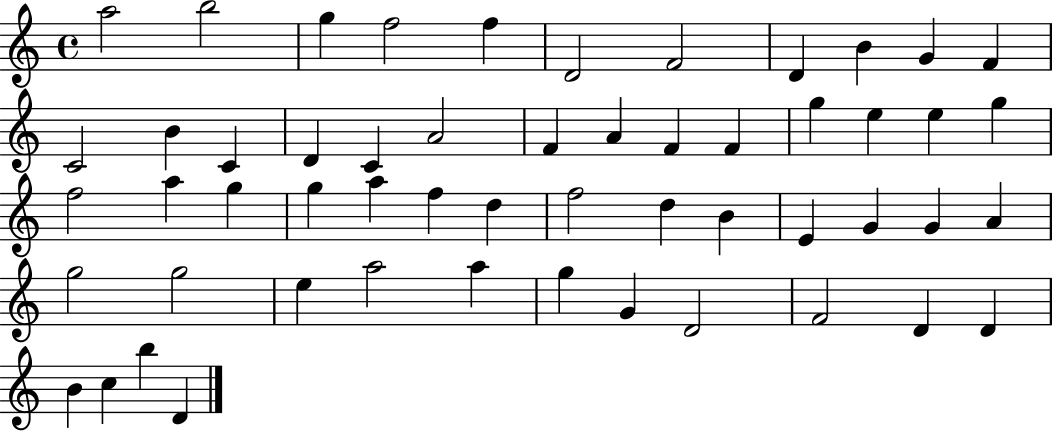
A5/h B5/h G5/q F5/h F5/q D4/h F4/h D4/q B4/q G4/q F4/q C4/h B4/q C4/q D4/q C4/q A4/h F4/q A4/q F4/q F4/q G5/q E5/q E5/q G5/q F5/h A5/q G5/q G5/q A5/q F5/q D5/q F5/h D5/q B4/q E4/q G4/q G4/q A4/q G5/h G5/h E5/q A5/h A5/q G5/q G4/q D4/h F4/h D4/q D4/q B4/q C5/q B5/q D4/q